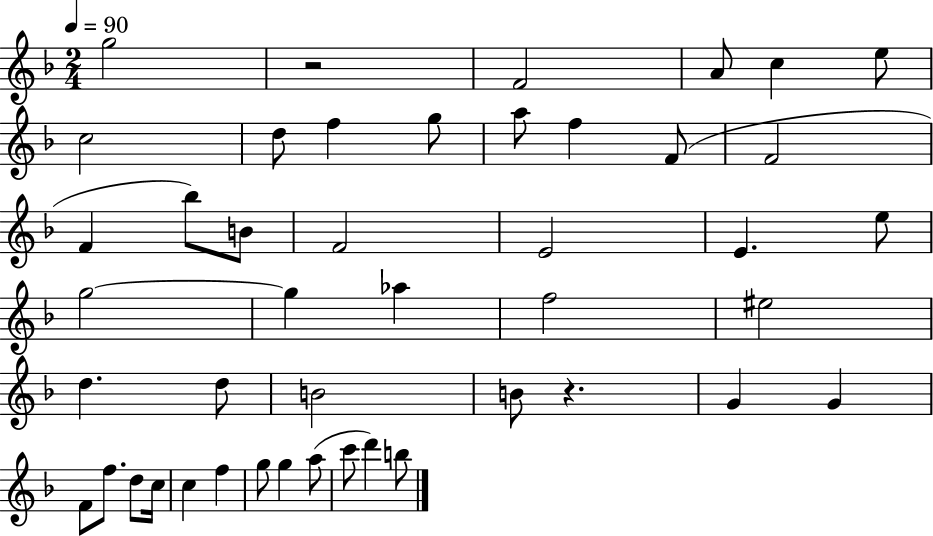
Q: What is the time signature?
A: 2/4